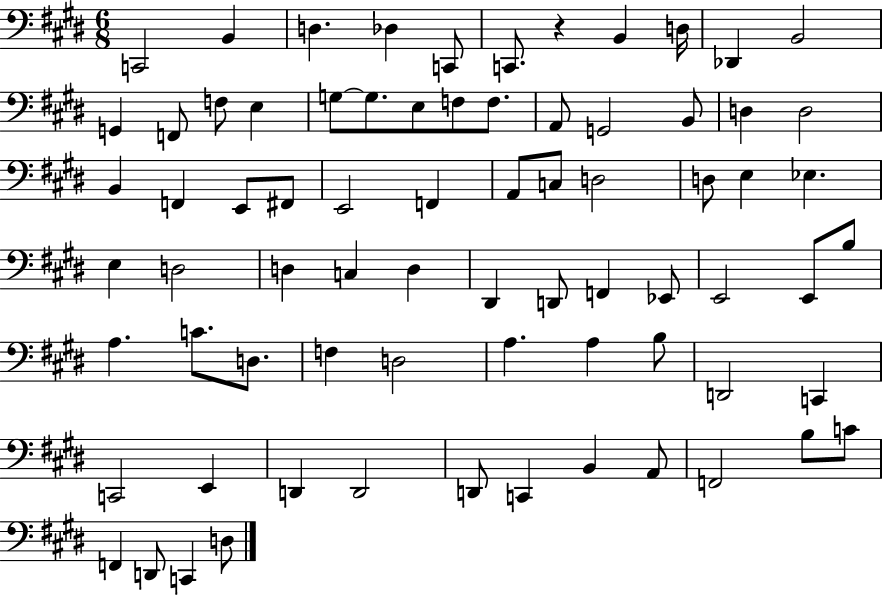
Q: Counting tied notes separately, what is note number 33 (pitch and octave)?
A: D3